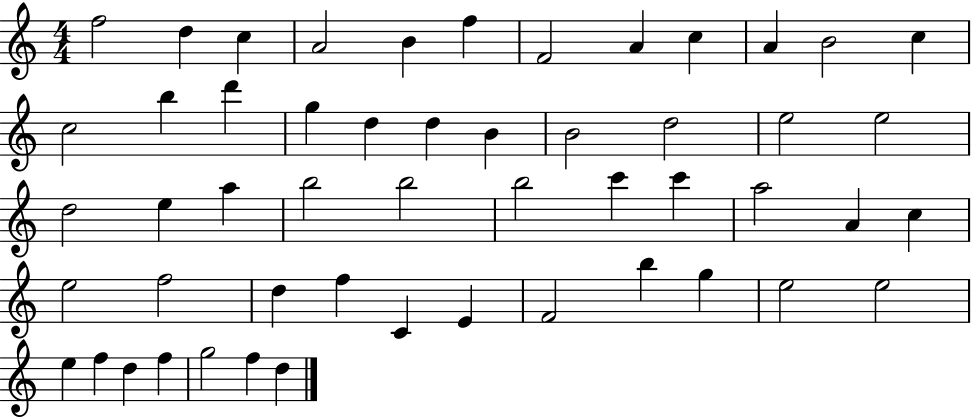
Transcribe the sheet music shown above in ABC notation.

X:1
T:
M:4/4
L:1/8
K:C
f4 d2 c2 | A4 B2 f2 | F4 A2 c2 | A2 B4 c2 |
c4 b2 d'2 | g2 d2 d2 B2 | B4 d4 | e4 e4 |
d4 e2 a2 | b4 b4 | b4 c'2 c'2 | a4 A2 c2 |
e4 f4 | d2 f2 C2 E2 | F4 b2 g2 | e4 e4 |
e2 f2 d2 f2 | g4 f2 d2 |]